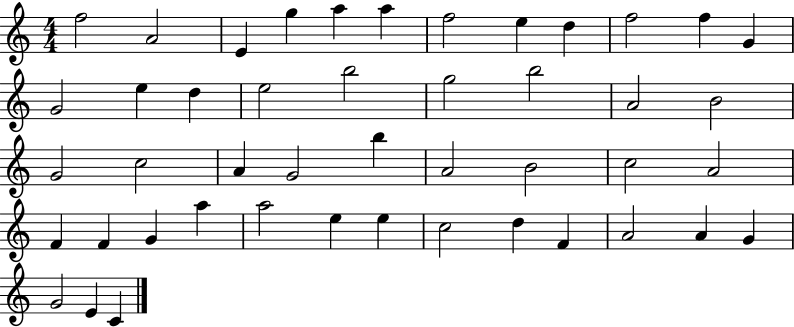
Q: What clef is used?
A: treble